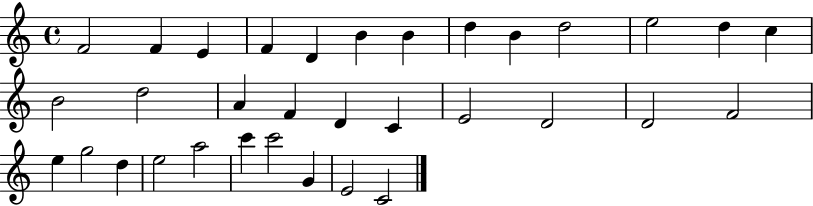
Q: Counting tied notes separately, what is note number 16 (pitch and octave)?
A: A4